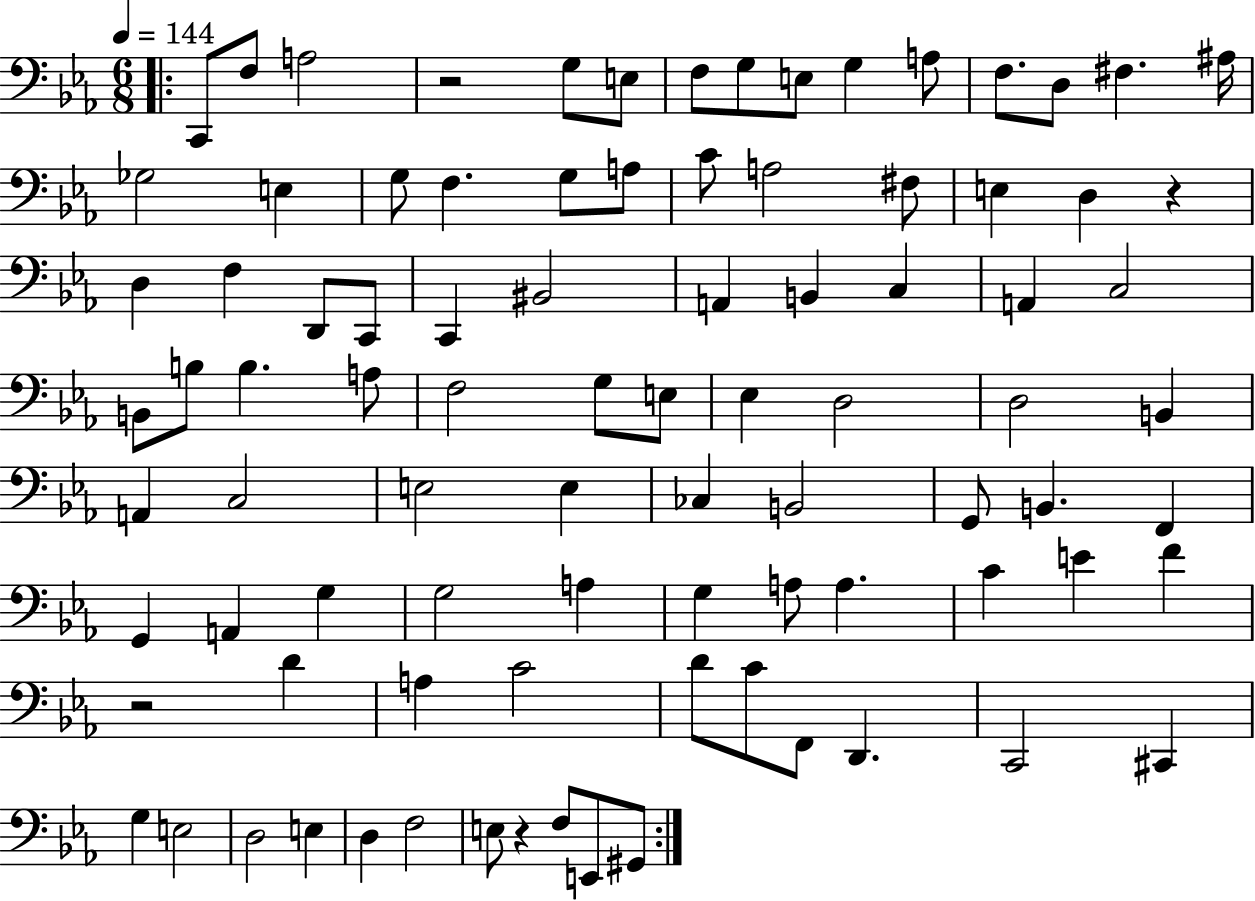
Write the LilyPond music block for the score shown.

{
  \clef bass
  \numericTimeSignature
  \time 6/8
  \key ees \major
  \tempo 4 = 144
  \repeat volta 2 { \bar ".|:" c,8 f8 a2 | r2 g8 e8 | f8 g8 e8 g4 a8 | f8. d8 fis4. ais16 | \break ges2 e4 | g8 f4. g8 a8 | c'8 a2 fis8 | e4 d4 r4 | \break d4 f4 d,8 c,8 | c,4 bis,2 | a,4 b,4 c4 | a,4 c2 | \break b,8 b8 b4. a8 | f2 g8 e8 | ees4 d2 | d2 b,4 | \break a,4 c2 | e2 e4 | ces4 b,2 | g,8 b,4. f,4 | \break g,4 a,4 g4 | g2 a4 | g4 a8 a4. | c'4 e'4 f'4 | \break r2 d'4 | a4 c'2 | d'8 c'8 f,8 d,4. | c,2 cis,4 | \break g4 e2 | d2 e4 | d4 f2 | e8 r4 f8 e,8 gis,8 | \break }
}